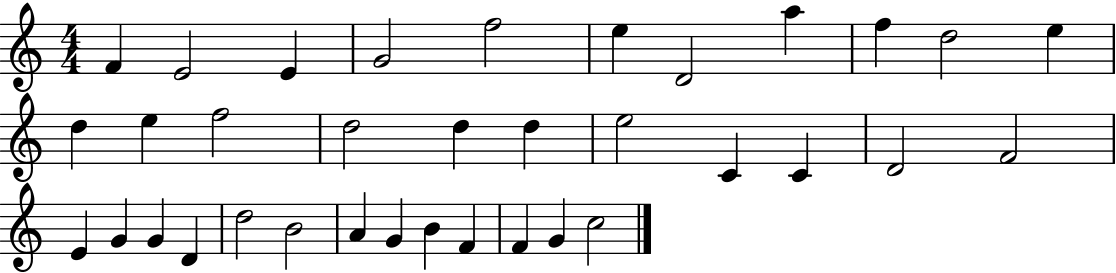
F4/q E4/h E4/q G4/h F5/h E5/q D4/h A5/q F5/q D5/h E5/q D5/q E5/q F5/h D5/h D5/q D5/q E5/h C4/q C4/q D4/h F4/h E4/q G4/q G4/q D4/q D5/h B4/h A4/q G4/q B4/q F4/q F4/q G4/q C5/h